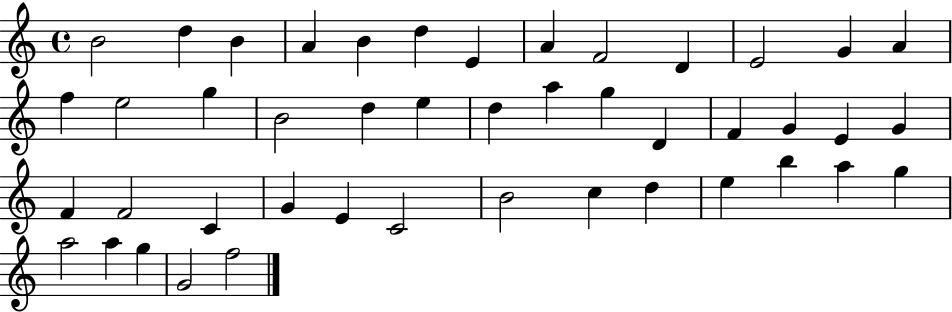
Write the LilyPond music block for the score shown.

{
  \clef treble
  \time 4/4
  \defaultTimeSignature
  \key c \major
  b'2 d''4 b'4 | a'4 b'4 d''4 e'4 | a'4 f'2 d'4 | e'2 g'4 a'4 | \break f''4 e''2 g''4 | b'2 d''4 e''4 | d''4 a''4 g''4 d'4 | f'4 g'4 e'4 g'4 | \break f'4 f'2 c'4 | g'4 e'4 c'2 | b'2 c''4 d''4 | e''4 b''4 a''4 g''4 | \break a''2 a''4 g''4 | g'2 f''2 | \bar "|."
}